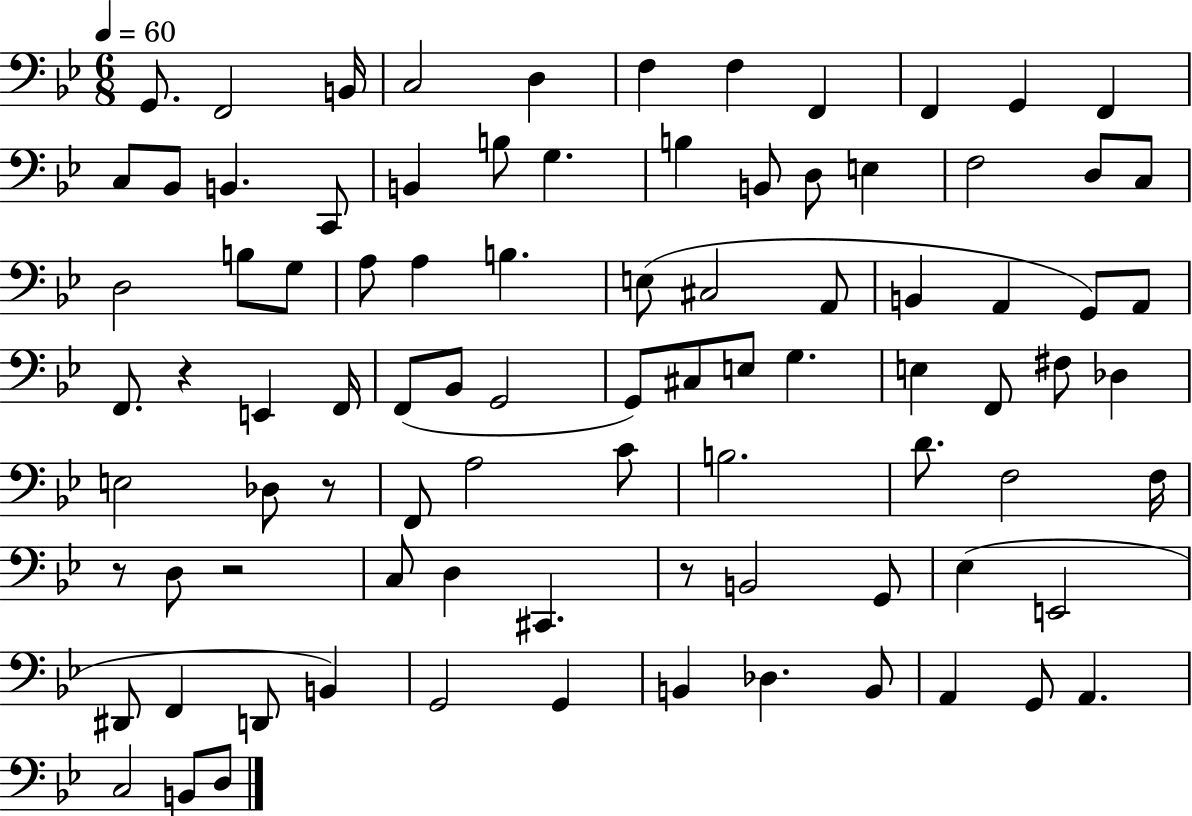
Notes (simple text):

G2/e. F2/h B2/s C3/h D3/q F3/q F3/q F2/q F2/q G2/q F2/q C3/e Bb2/e B2/q. C2/e B2/q B3/e G3/q. B3/q B2/e D3/e E3/q F3/h D3/e C3/e D3/h B3/e G3/e A3/e A3/q B3/q. E3/e C#3/h A2/e B2/q A2/q G2/e A2/e F2/e. R/q E2/q F2/s F2/e Bb2/e G2/h G2/e C#3/e E3/e G3/q. E3/q F2/e F#3/e Db3/q E3/h Db3/e R/e F2/e A3/h C4/e B3/h. D4/e. F3/h F3/s R/e D3/e R/h C3/e D3/q C#2/q. R/e B2/h G2/e Eb3/q E2/h D#2/e F2/q D2/e B2/q G2/h G2/q B2/q Db3/q. B2/e A2/q G2/e A2/q. C3/h B2/e D3/e